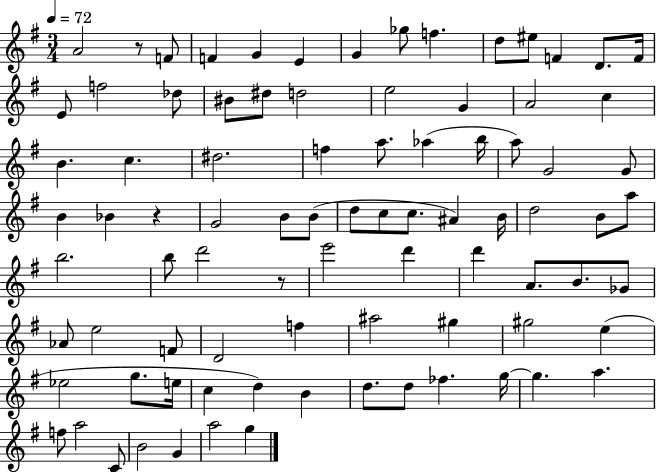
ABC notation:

X:1
T:
M:3/4
L:1/8
Q:1/4=72
K:G
A4 z =F | =F2 G2 E2 | G2 _g =f3 | d ^e =F2 D3/2 =F/2 |
E =f4 _d | ^B ^d =d4 | e4 G2 | A4 c2 |
B3 c3 | ^d6 | =f2 a3/2 (_a2 b/2 | a) G4 G |
B2 _B2 z2 | G4 B (B | d c c3/2 ^A2) B/2 | d4 B a |
b6 | b d'4 z | e'4 d'2 | d'2 A3/2 B3/2 _G |
_A e4 =F | D4 =f2 | ^a4 ^g2 | ^g4 (e2 |
_e4 g3/2 =e/2 | c2 d2) B2 | d3/2 d _f3 g/2- | g3 a3 |
=f a4 C | B4 G2 | a4 g2 |]